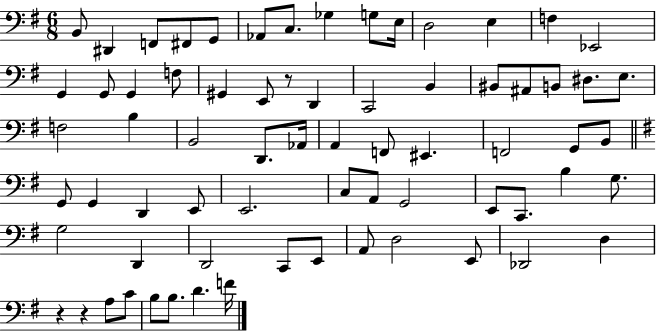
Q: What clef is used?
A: bass